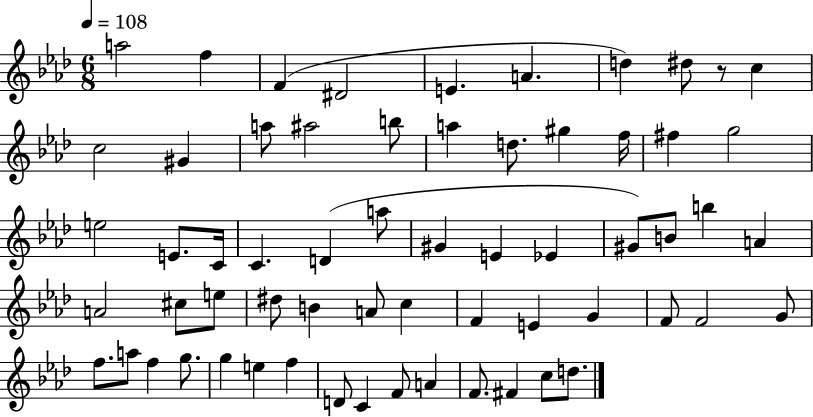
{
  \clef treble
  \numericTimeSignature
  \time 6/8
  \key aes \major
  \tempo 4 = 108
  a''2 f''4 | f'4( dis'2 | e'4. a'4. | d''4) dis''8 r8 c''4 | \break c''2 gis'4 | a''8 ais''2 b''8 | a''4 d''8. gis''4 f''16 | fis''4 g''2 | \break e''2 e'8. c'16 | c'4. d'4( a''8 | gis'4 e'4 ees'4 | gis'8) b'8 b''4 a'4 | \break a'2 cis''8 e''8 | dis''8 b'4 a'8 c''4 | f'4 e'4 g'4 | f'8 f'2 g'8 | \break f''8. a''8 f''4 g''8. | g''4 e''4 f''4 | d'8 c'4 f'8 a'4 | f'8. fis'4 c''8 d''8. | \break \bar "|."
}